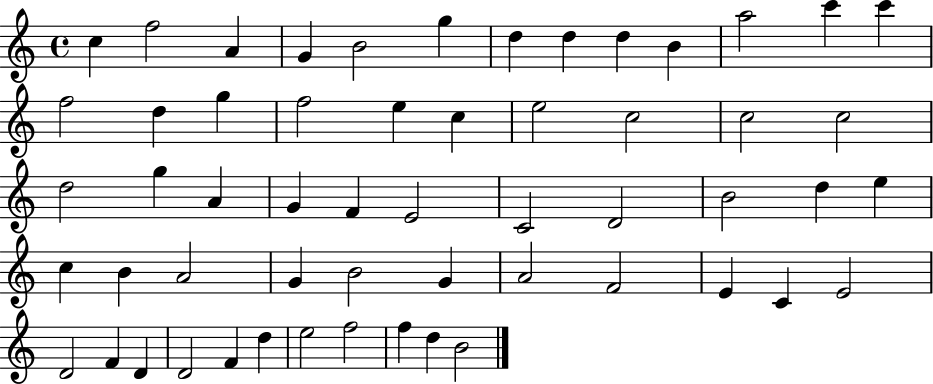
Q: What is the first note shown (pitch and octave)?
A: C5